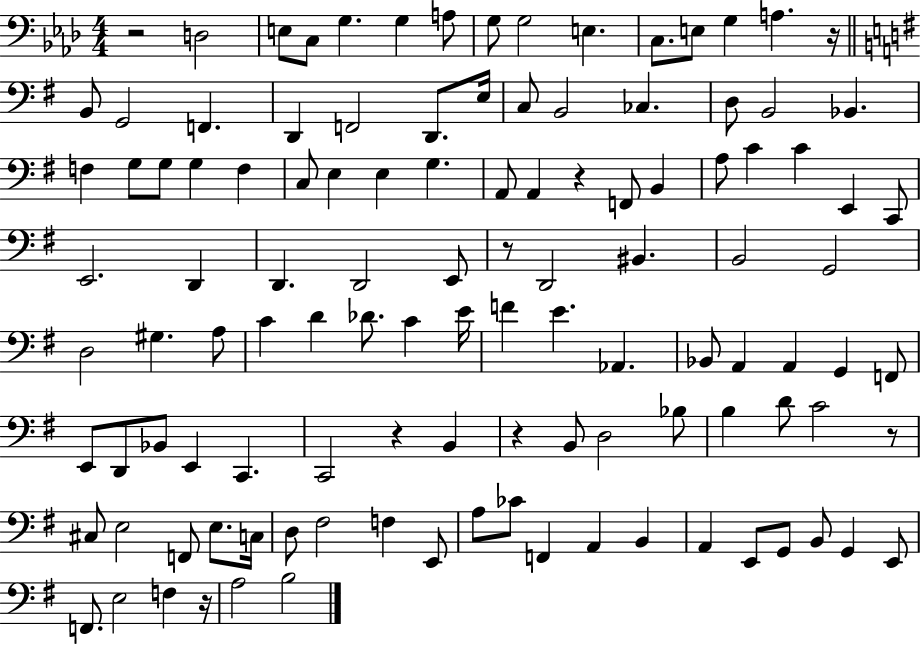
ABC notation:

X:1
T:
M:4/4
L:1/8
K:Ab clef=bass
z4 =D,4 | =E, C, G,3 G,2 =A, | G, G,4 =E,3 | C,3/2 =E, G,2 =A,3 z/2 ||
K:G clef=bass
B,, G,,4 =F,,3 | D,,2 =F,,4 D,,3/2 E,/2 | C, B,,4 _C,3 | D, B,,4 _B,,3 |
=F,2 G, G, G,2 =F,2 | C, E,2 E,2 G,3 | A,, A,,2 z2 =F,, B,,2 | A, C2 C2 E,,2 C,, |
E,,6 D,,2 | D,,3 D,,4 E,, | z D,,4 ^B,,3 | B,,4 G,,4 |
D,4 ^G,3 A, | C2 D2 _D3/2 C2 E/2 | =F2 E3 _A,,3 | _B,, A,,2 A,,2 G,,2 =F,, |
E,, D,, _B,, E,,2 C,,3 | C,,4 z2 B,,2 | z2 B,, D,4 _B, | B,2 D C4 z |
^C, E,4 =F,, E,3/2 =C,/2 | D, F,4 =F,2 E,, | A, _C =F,,2 A,,2 B,,2 | A,,2 E,, G,, B,, G,,2 E,, |
=F,,3/2 E,4 =F,2 z/2 | A,4 B,4 |]